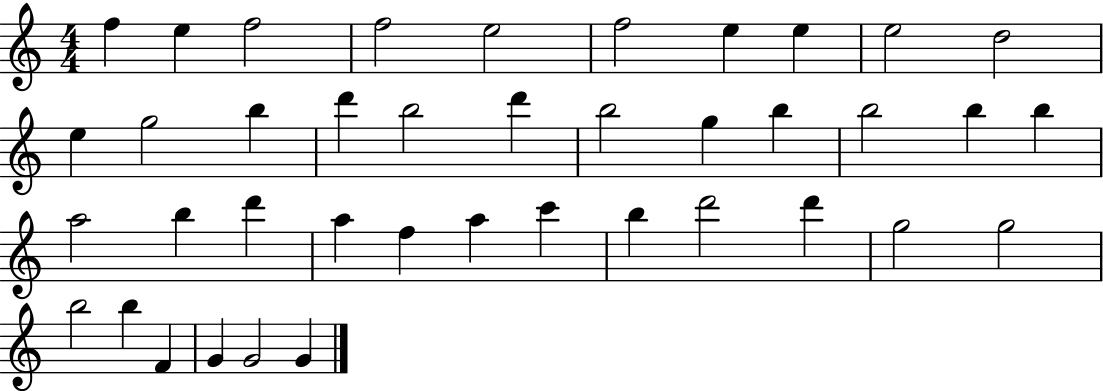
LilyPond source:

{
  \clef treble
  \numericTimeSignature
  \time 4/4
  \key c \major
  f''4 e''4 f''2 | f''2 e''2 | f''2 e''4 e''4 | e''2 d''2 | \break e''4 g''2 b''4 | d'''4 b''2 d'''4 | b''2 g''4 b''4 | b''2 b''4 b''4 | \break a''2 b''4 d'''4 | a''4 f''4 a''4 c'''4 | b''4 d'''2 d'''4 | g''2 g''2 | \break b''2 b''4 f'4 | g'4 g'2 g'4 | \bar "|."
}